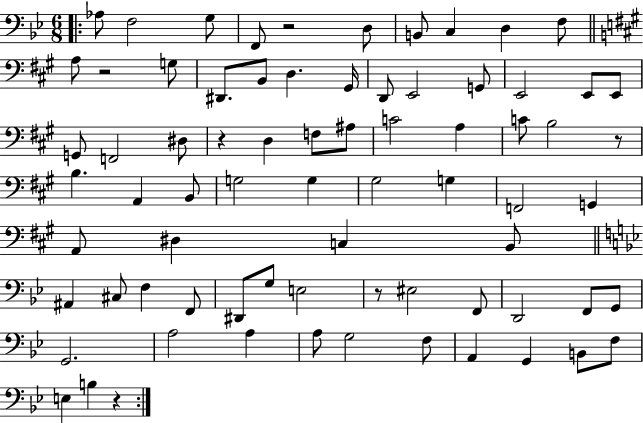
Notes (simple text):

Ab3/e F3/h G3/e F2/e R/h D3/e B2/e C3/q D3/q F3/e A3/e R/h G3/e D#2/e. B2/e D3/q. G#2/s D2/e E2/h G2/e E2/h E2/e E2/e G2/e F2/h D#3/e R/q D3/q F3/e A#3/e C4/h A3/q C4/e B3/h R/e B3/q. A2/q B2/e G3/h G3/q G#3/h G3/q F2/h G2/q A2/e D#3/q C3/q B2/e A#2/q C#3/e F3/q F2/e D#2/e G3/e E3/h R/e E#3/h F2/e D2/h F2/e G2/e G2/h. A3/h A3/q A3/e G3/h F3/e A2/q G2/q B2/e F3/e E3/q B3/q R/q